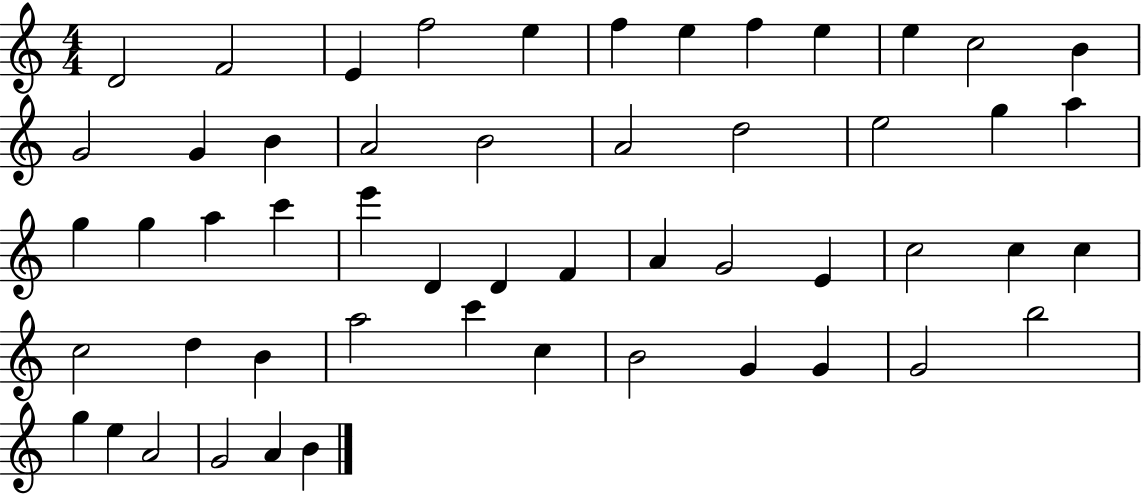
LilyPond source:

{
  \clef treble
  \numericTimeSignature
  \time 4/4
  \key c \major
  d'2 f'2 | e'4 f''2 e''4 | f''4 e''4 f''4 e''4 | e''4 c''2 b'4 | \break g'2 g'4 b'4 | a'2 b'2 | a'2 d''2 | e''2 g''4 a''4 | \break g''4 g''4 a''4 c'''4 | e'''4 d'4 d'4 f'4 | a'4 g'2 e'4 | c''2 c''4 c''4 | \break c''2 d''4 b'4 | a''2 c'''4 c''4 | b'2 g'4 g'4 | g'2 b''2 | \break g''4 e''4 a'2 | g'2 a'4 b'4 | \bar "|."
}